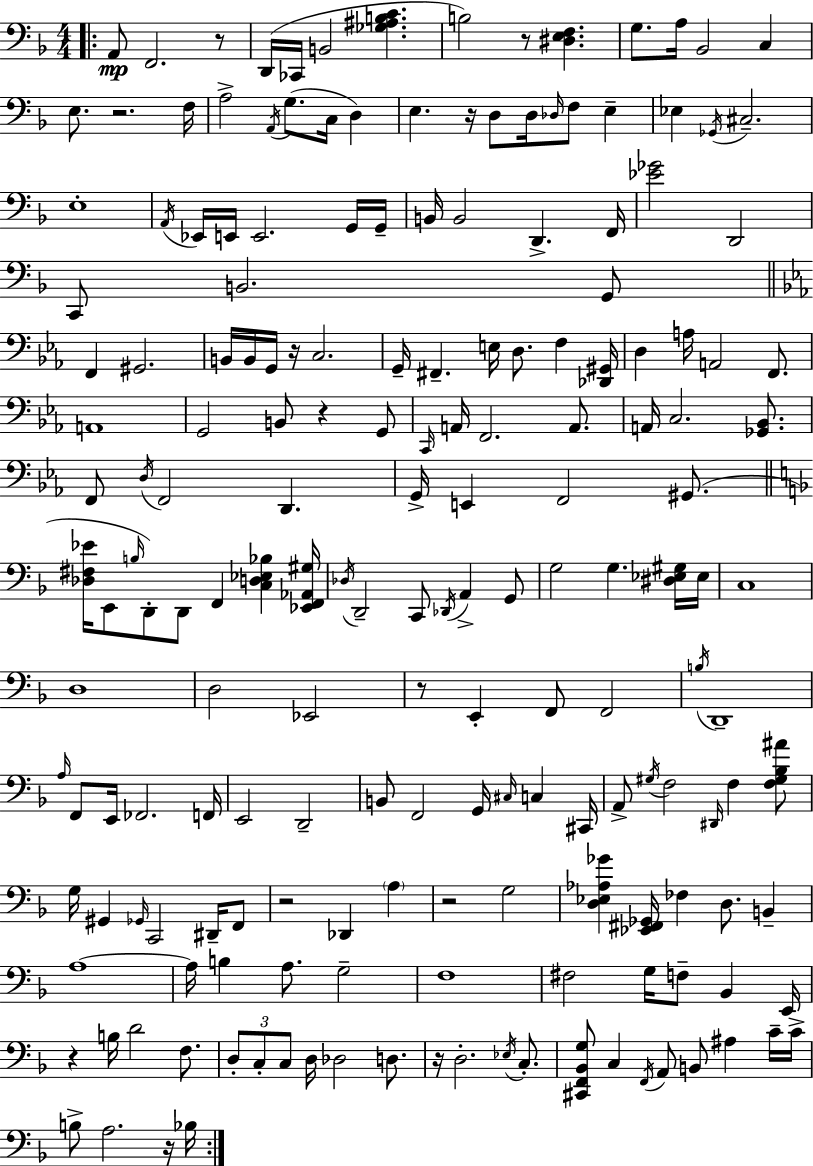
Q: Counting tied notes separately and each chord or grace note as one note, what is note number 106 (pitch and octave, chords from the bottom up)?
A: D2